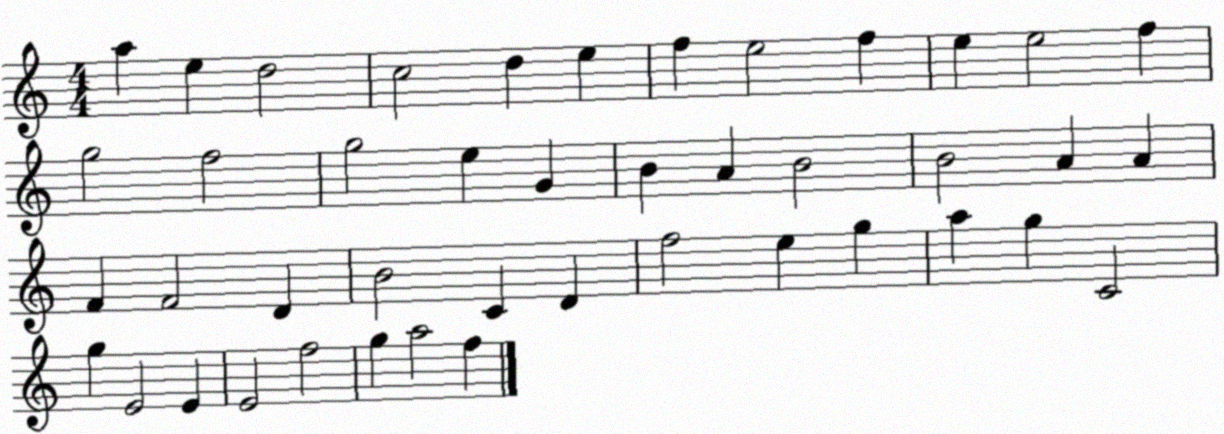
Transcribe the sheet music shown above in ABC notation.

X:1
T:
M:4/4
L:1/8
K:C
a2 e2 d4 | c4 d2 e2 | f2 e4 f2 | e2 e4 f2 |
g4 f4 | g4 e2 G2 | B2 A2 B4 | B4 A2 A2 |
F2 F4 D2 | B4 C2 D2 | f4 e2 g2 | a2 g2 C4 |
g2 E4 E2 | E4 f4 | g2 a4 f2 |]